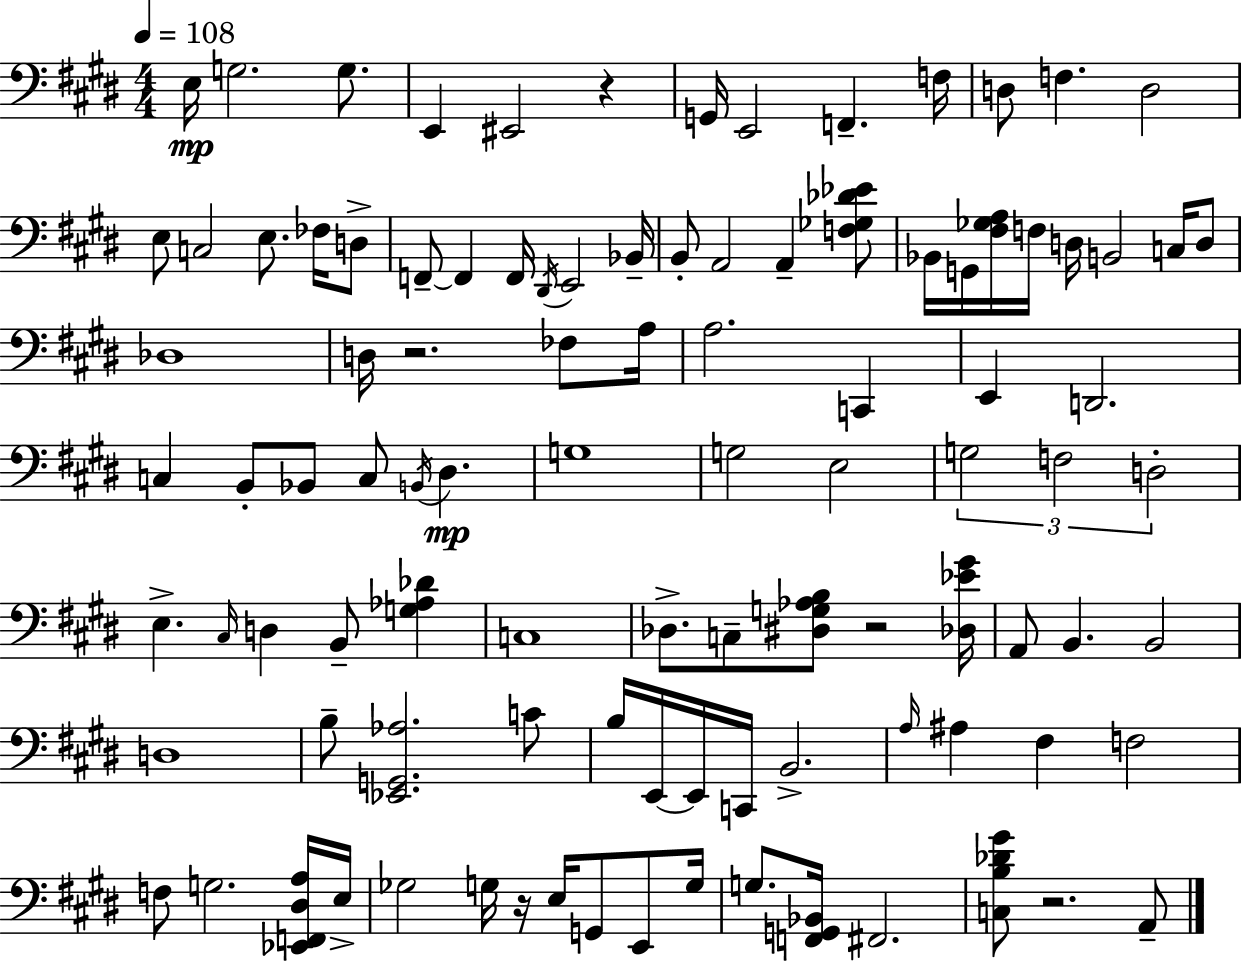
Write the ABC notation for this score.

X:1
T:
M:4/4
L:1/8
Q:1/4=108
K:E clef=bass
!mp!E,/2 =G,6 =G,3/2 | E,,2 ^E,,4 z2 | =G,,/2 E,,4 !tenuto!=F,,3 =F,/2 | =D, =F,3 =D,4 |
E, =C,4 E,3/2 _F,/2 !accent!=D, | !tenuto!=F,,- =F,,2 =F,,/2 {/D,,/2} E,,4 !tenuto!_B,,/2 | .B,, A,,4 !tenuto!A,,2 [=F,_G,_D_E] | _B,,/2 =G,,/2 [F,_G,A,]/2 =F,/2 =D,/2 =B,,4 =C,/2 =D, |
_D,8 | =D,/2 z6 _F, A,/2 | A,6 =C,,2 | E,,2 =D,,6 |
=C,2 .B,, _B,, =C, {/=B,,/2} !mp!D,3 | =G,8 | =G,4 E,4 | (3=G,4 =F,4 .=D,4 |
!accent!E,3 {C,/2} =D,2 !tenuto!B,, [=G,_A,_D]2 | =C,8 | !accent!_D,3/2 !tenuto!=C, [^D,=G,_A,B,] z4 [_D,_E^G]/2 | A,, B,,3 B,,4 |
=D,8 | !tenuto!B, [_E,,=G,,_A,]6 =C | B,/2 E,,/2- E,,/2 =C,,/2 !accent!B,,6 | {A,/2} ^A,2 F,2 =F,4 |
=F, =G,6 [_E,,=F,,D,A,]/2 !accent!=E,/2 | _G,4 =G,/2 z/2 E,/2 =G,, E,, =G,/2 | =G,3/2 [=F,,=G,,_B,,]/2 ^F,,6 | [=C,B,_DG] z6 !tenuto!A,, |]